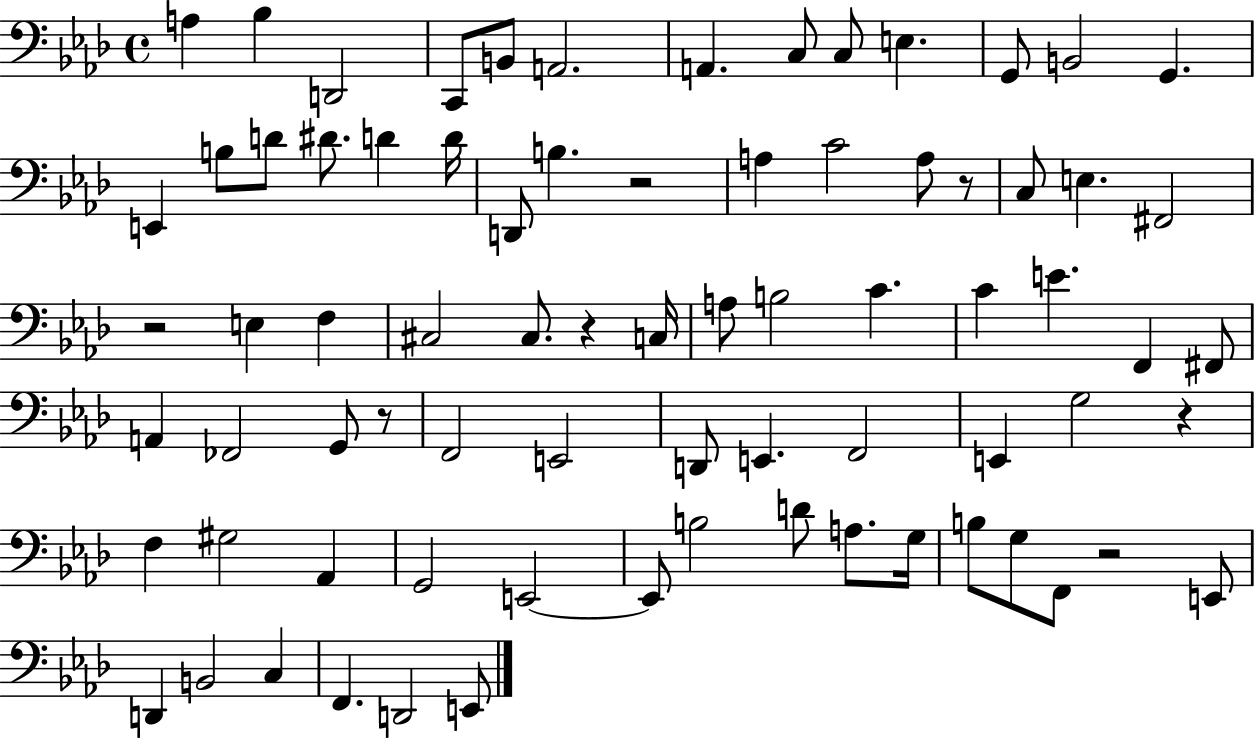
X:1
T:
M:C
L:1/8
K:Ab clef=bass
=A,2 B,2 =D,,4 | C,, =B,, =A,,6 | =A,,3 C, C, =E,3 | G,, =B,,4 G,,3 |
=E,,2 =B, =D ^D3/2 =D2 =D/2 | =D,, =B,3 z4 | =A,2 C4 =A, z | C, =E,3 ^F,,4 |
z4 =E,2 F,2 | ^C,4 ^C,3/2 z2 =C,/2 | =A, =B,4 C3 | C2 =E3 F,,2 ^F,, |
=A,,2 _F,,4 G,, z | F,,4 =E,,4 | =D,, =E,,3 F,,4 | =E,,2 G,4 z2 |
F,2 ^G,4 A,,2 | G,,4 =E,,4- | =E,, =B,4 =D =A,3/2 G,/2 | =B, G, F,, z4 =E,, |
=D,,2 =B,,4 C,2 | F,,3 =D,,4 =E,, |]